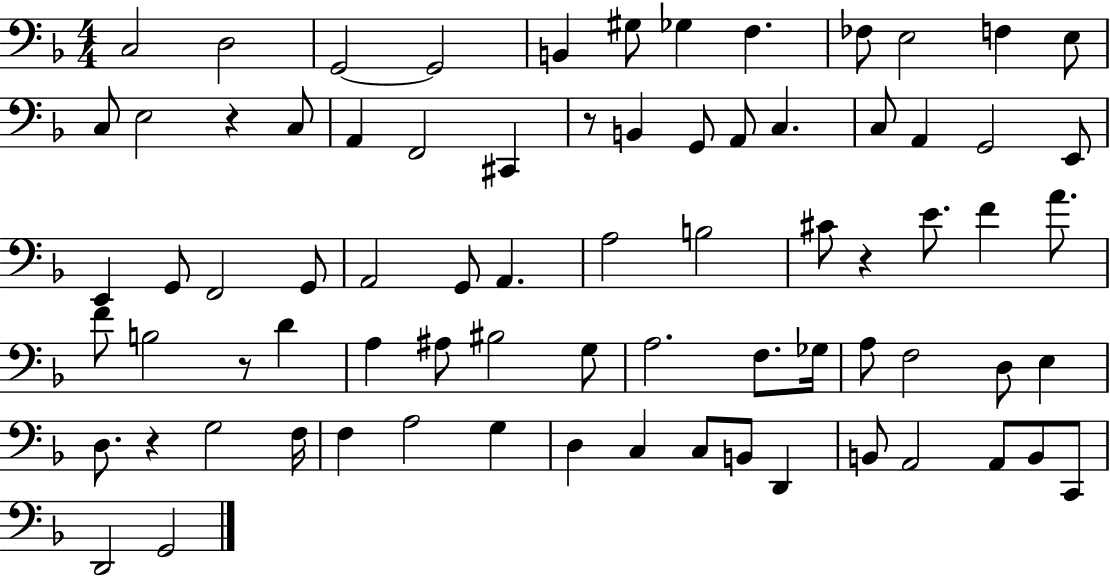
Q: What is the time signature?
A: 4/4